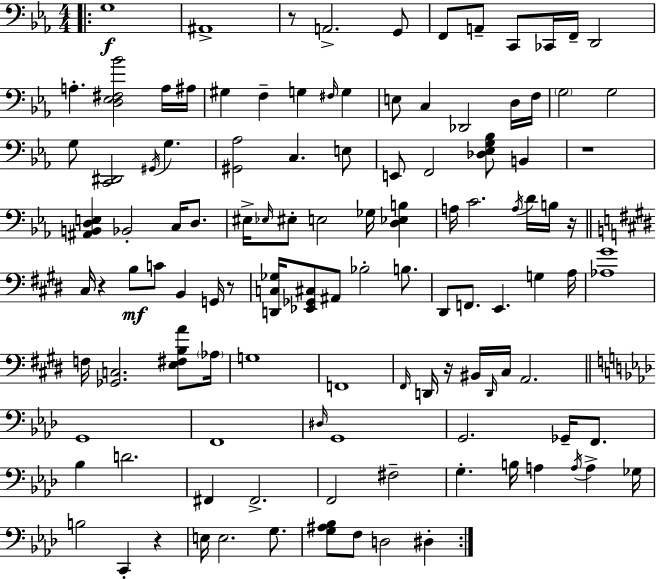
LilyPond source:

{
  \clef bass
  \numericTimeSignature
  \time 4/4
  \key ees \major
  \repeat volta 2 { \bar ".|:" g1\f | ais,1-> | r8 a,2.-> g,8 | f,8 a,8-- c,8 ces,16 f,16-- d,2 | \break a4.-. <d ees fis bes'>2 a16 ais16 | gis4 f4-- g4 \grace { fis16 } g4 | e8 c4 des,2 d16 f16 | \parenthesize g2 g2 | \break g8 <c, dis,>2 \acciaccatura { gis,16 } g4. | <gis, aes>2 c4. e8 | e,8 f,2 <des ees g bes>8 b,4 | r1 | \break <ais, b, d e>4 bes,2-. c16 d8. | eis16-> \grace { ees16 } eis8-. e2 ges16 <d ees b>4 | a16 c'2. \acciaccatura { a16 } d'16 b16 r16 | \bar "||" \break \key e \major cis16 r4 b8\mf c'8 b,4 g,16 r8 | <d, c ges>16 <ees, ges, cis>8 ais,8 bes2-. b8. | dis,8 f,8. e,4. g4 a16 | <aes gis'>1 | \break f16 <ges, c>2. <e fis b a'>8 \parenthesize aes16 | g1 | f,1 | \grace { fis,16 } d,16 r16 bis,16 \grace { d,16 } cis16 a,2. | \break \bar "||" \break \key aes \major g,1 | f,1 | \grace { dis16 } g,1 | g,2. ges,16-- f,8. | \break bes4 d'2. | fis,4 fis,2.-> | f,2 fis2-- | g4.-. b16 a4 \acciaccatura { a16 } a4-> ges16 | \break b2 c,4-. r4 | e16 e2. g8. | <g ais bes>8 f8 d2 dis4-. | }
}